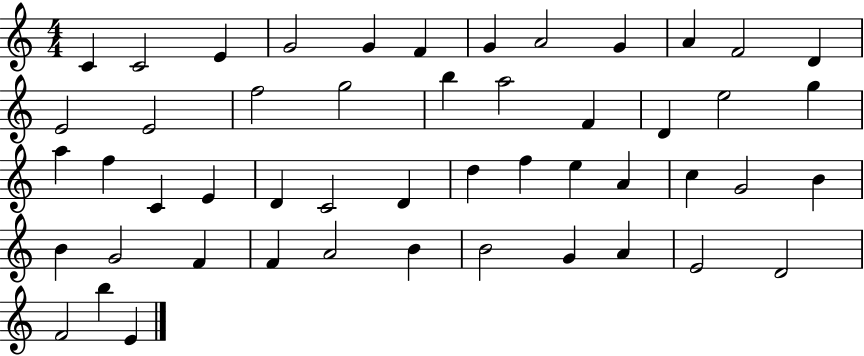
{
  \clef treble
  \numericTimeSignature
  \time 4/4
  \key c \major
  c'4 c'2 e'4 | g'2 g'4 f'4 | g'4 a'2 g'4 | a'4 f'2 d'4 | \break e'2 e'2 | f''2 g''2 | b''4 a''2 f'4 | d'4 e''2 g''4 | \break a''4 f''4 c'4 e'4 | d'4 c'2 d'4 | d''4 f''4 e''4 a'4 | c''4 g'2 b'4 | \break b'4 g'2 f'4 | f'4 a'2 b'4 | b'2 g'4 a'4 | e'2 d'2 | \break f'2 b''4 e'4 | \bar "|."
}